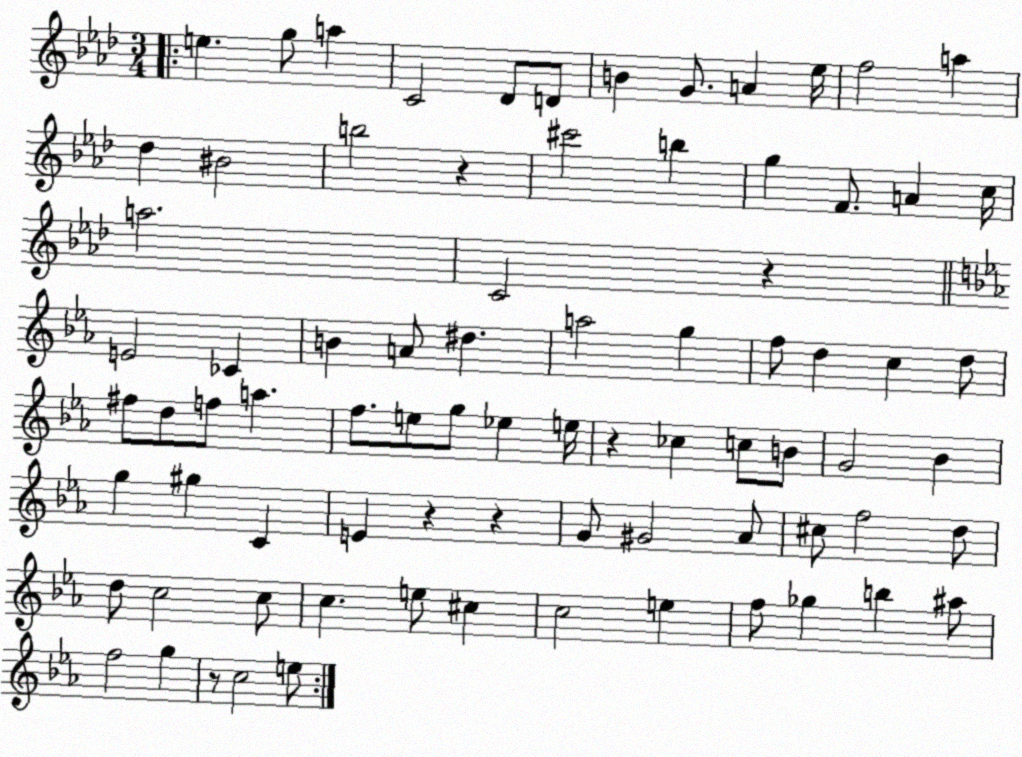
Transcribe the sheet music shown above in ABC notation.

X:1
T:
M:3/4
L:1/8
K:Ab
|: =e3 g =a2 | C4 D =D | =B2 G3/2 =A2 e/2 | f4 =a2 |
d2 ^B4 | =b4 z2 | ^c'4 =b2 | g2 F3/2 =A2 c/2 |
=a6 | C4 z2 ||
K:Cm
=E4 _C2 | =B2 =A ^d3 | =a4 g2 | f d2 c2 d |
^f d =f =a3 | f3/2 =e g _e2 =e/2 | z2 _c2 =c =B | G4 B2 |
g2 ^g2 C2 | =E2 z2 z2 | G ^G4 A | ^c f4 d |
d c4 c | c3 =e ^c2 | c4 =e2 | f _g2 =b2 ^a |
f4 g2 | z c4 =e :|